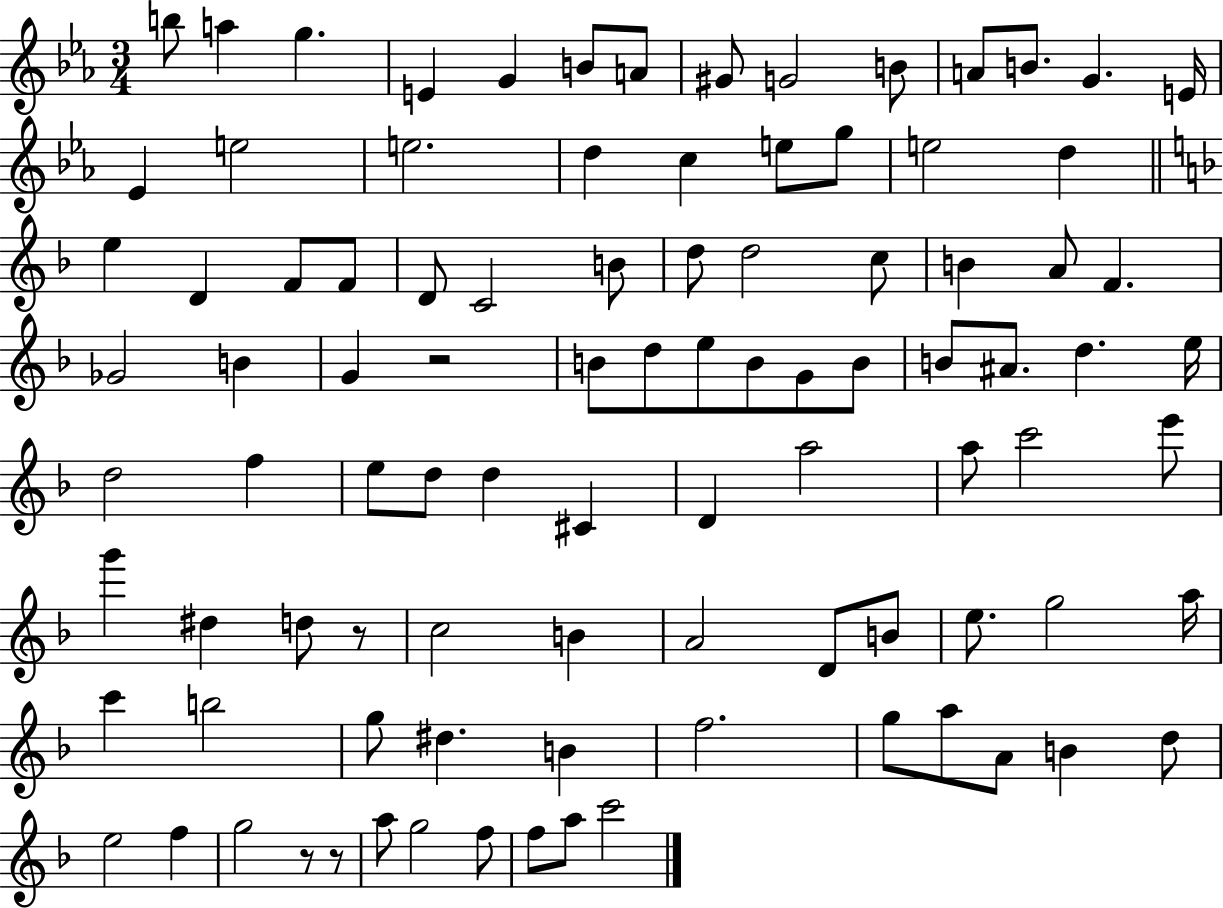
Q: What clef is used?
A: treble